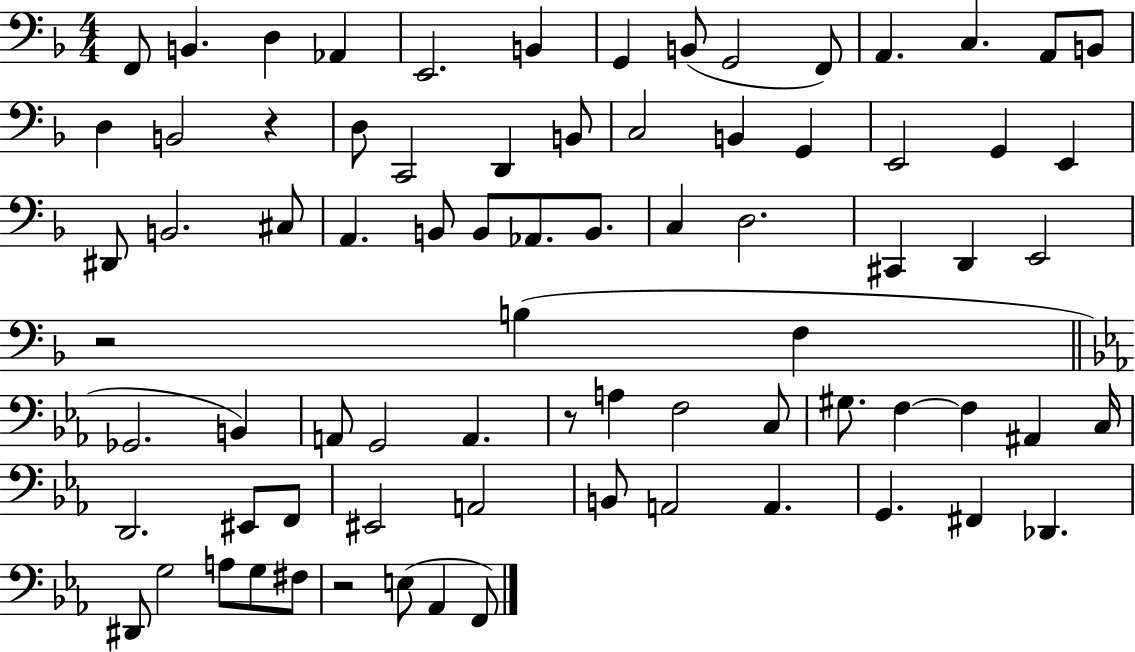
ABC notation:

X:1
T:
M:4/4
L:1/8
K:F clef=bass
F,, =B,,3 D,2 _A,,2 | E,,6 =B,,2 | G,,2 (=B,, G,,4 F,,) | A,,3 C,3 A,, =B,, |
D,2 =B,,4 z2 | D, C,,4 D,,2 =B,, | C,4 =B,,2 G,,2 | E,,4 G,,2 E,,2 |
^D,, =B,,6 ^C, | A,,3 =B,, =B,, _A,,3/2 =B,,3/2 | C,2 D,6 | ^C,,2 D,,2 E,,4 |
z4 (=B,2 F,2 ||
K:Eb clef=bass
_G,,6 =B,,2) | =A,, G,,4 =A,,3 | z =A,2 F,4 C, | ^G,3/2 F,2- F,2 ^A,,2 C,/2 |
D,,6 ^E,, F,, | ^E,,4 =A,,4 | =B,, =A,,4 =A,,3 | G,,3 ^F,,2 _D,,3 |
^D,, G,4 =A, G, ^F, | z4 (=E, A,,2 F,,) |]